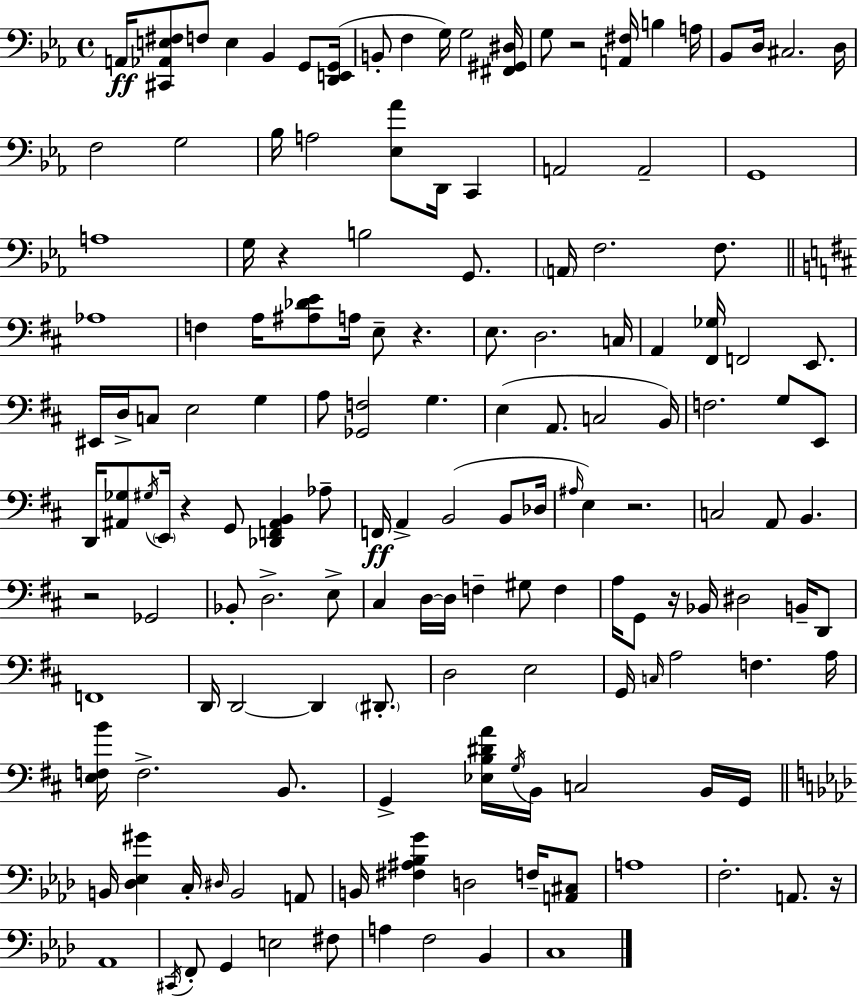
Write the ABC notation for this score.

X:1
T:
M:C
L:1/8
K:Eb clef=bass
!ff!=A,,/2 [^C,,_A,,=E,^F,] =F, =E,2 B,,2 G,, ([D,,=E,,G,,]/2 | .=B,, F,2 G,/2) G,4 [^F,,^G,,^D,]/2 | G, z4 [=A,,^F,]/2 =B,2 =A,/2 | B,, D,/2 ^C,6 D,/2 |
F,4 G,4 | B,/2 =A,4 [E,_A] D,,/2 C,,2 | =A,,4 !tenuto!=A,,4 | G,,8 |
=A,8 | G,/2 z2 =B,4 G,,3/2 | =A,,/2 F,6 F,3/2 ||
K:D clef=bass
_A,8 | =F,2 A,/2 [^A,_DE] =A,/2 !tenuto!E, z3 | E,3/2 D,6 =C,/2 | A,,2 [F,,_G,]/2 =F,,4 E,,3/2 |
^E,,/2 !accent!D,/2 =C, =E,4 G,2 | A, [_G,,=F,]4 =G,3 | (E,2 A,,3/2 =C,4 B,,/2) | =F,6 G, E,, |
D,,/2 [^A,,_G,] {/^G,/2} E,,/2 z2 =G,, [_D,,=F,,^A,,B,,]2 !tenuto!_A, | !ff!=F,,/2 !accent!A,,2 (B,,4 B,, _D,/2 | {^A,/2} E,2) z6 | =C,4 A,, B,,3 |
z4 _G,,4 | ._B,, !accent!D,6 !accent!E, | C,2 D,/2- D,/2 !tenuto!=F,2 ^G, =F,2 | A,/2 G,, z/2 _B,,/2 ^D,4 !tenuto!=B,,/2 =D,, |
=F,,8 | D,,/2 D,,4- D,,2 .^D,,3/2 | D,4 E,4 | G,,/2 {=C,/2} A,4 =F,3 A,/2 |
[E,=F,B]/2 !accent!=F,6 B,,3/2 | !accent!G,,2 [_E,B,^DA]/2 {/G,/2} B,,/2 =C,4 B,,/2 G,,/2 ||
K:Ab clef=bass
=B,,/2 [D,E,^G]2 .C,/2 {^D,/2} =B,,4 =A,, | =B,,/2 [^F,^A,_B,G]2 =D,4 !tenuto!=F,/2 [=A,,^C,] | =A,8 | .F,6 =A,,3/2 z/2 |
A,,8 | {/^C,,/2} .F,, G,,2 =E,4 ^F, | =A,2 F,4 B,,2 | C,8 |]